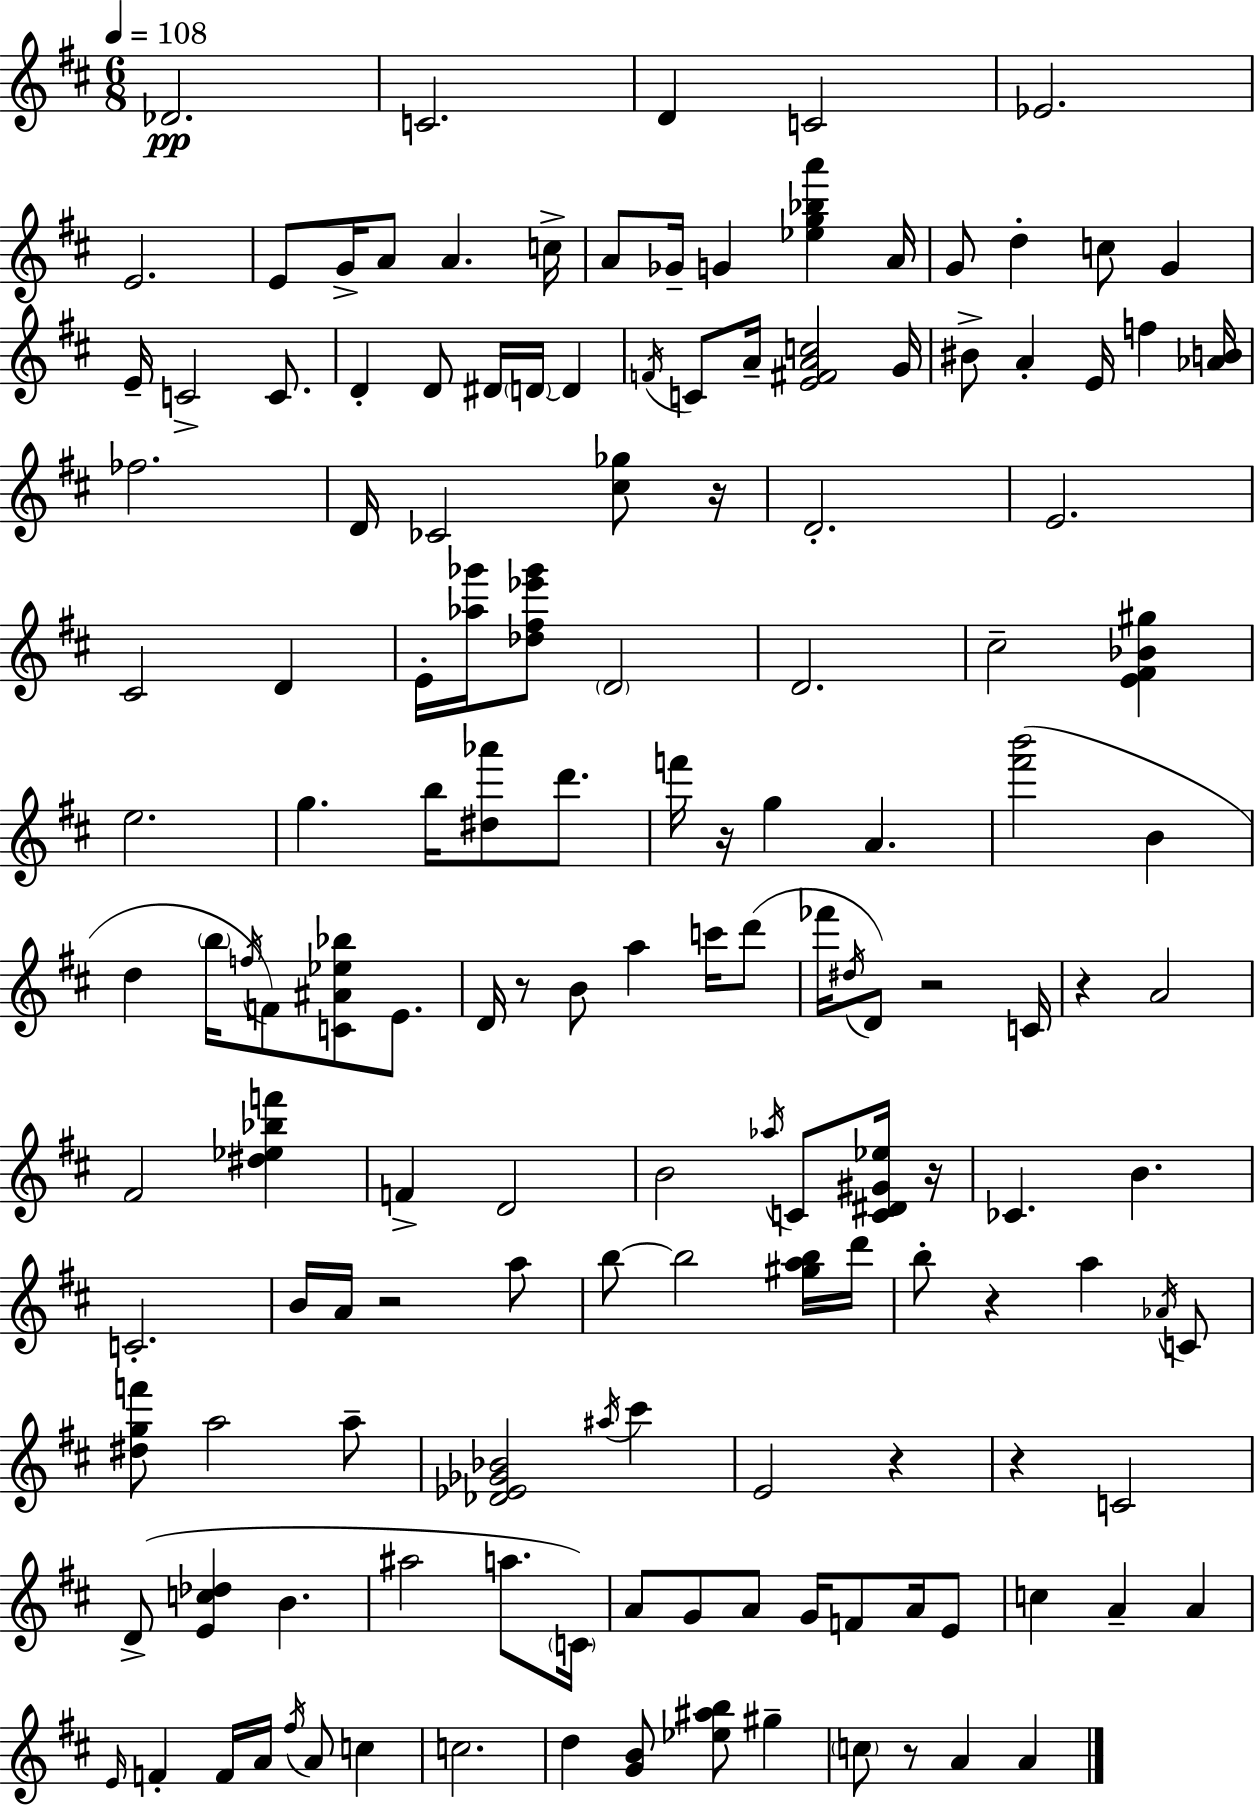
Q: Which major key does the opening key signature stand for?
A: D major